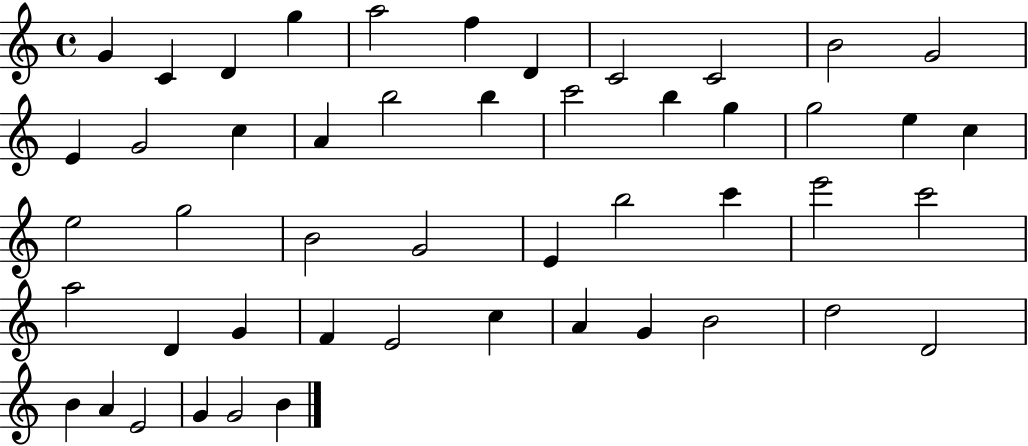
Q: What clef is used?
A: treble